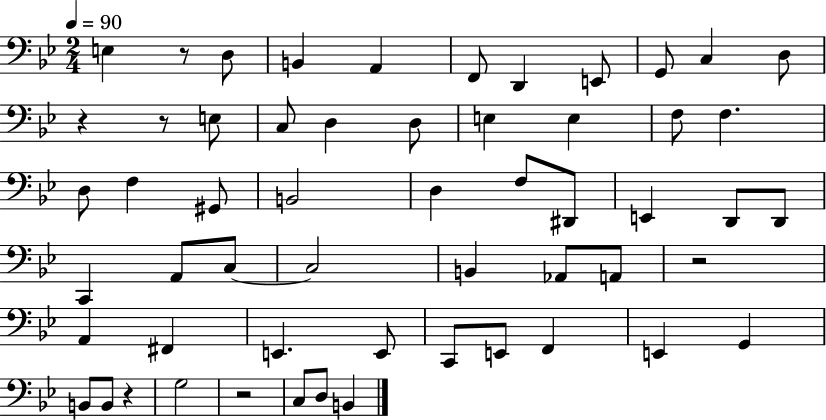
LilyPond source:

{
  \clef bass
  \numericTimeSignature
  \time 2/4
  \key bes \major
  \tempo 4 = 90
  e4 r8 d8 | b,4 a,4 | f,8 d,4 e,8 | g,8 c4 d8 | \break r4 r8 e8 | c8 d4 d8 | e4 e4 | f8 f4. | \break d8 f4 gis,8 | b,2 | d4 f8 dis,8 | e,4 d,8 d,8 | \break c,4 a,8 c8~ | c2 | b,4 aes,8 a,8 | r2 | \break a,4 fis,4 | e,4. e,8 | c,8 e,8 f,4 | e,4 g,4 | \break b,8 b,8 r4 | g2 | r2 | c8 d8 b,4 | \break \bar "|."
}